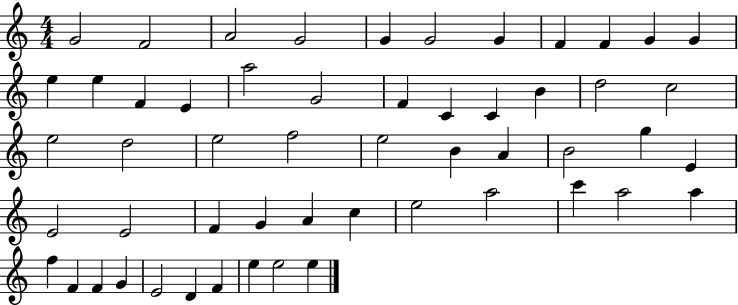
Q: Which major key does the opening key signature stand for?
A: C major